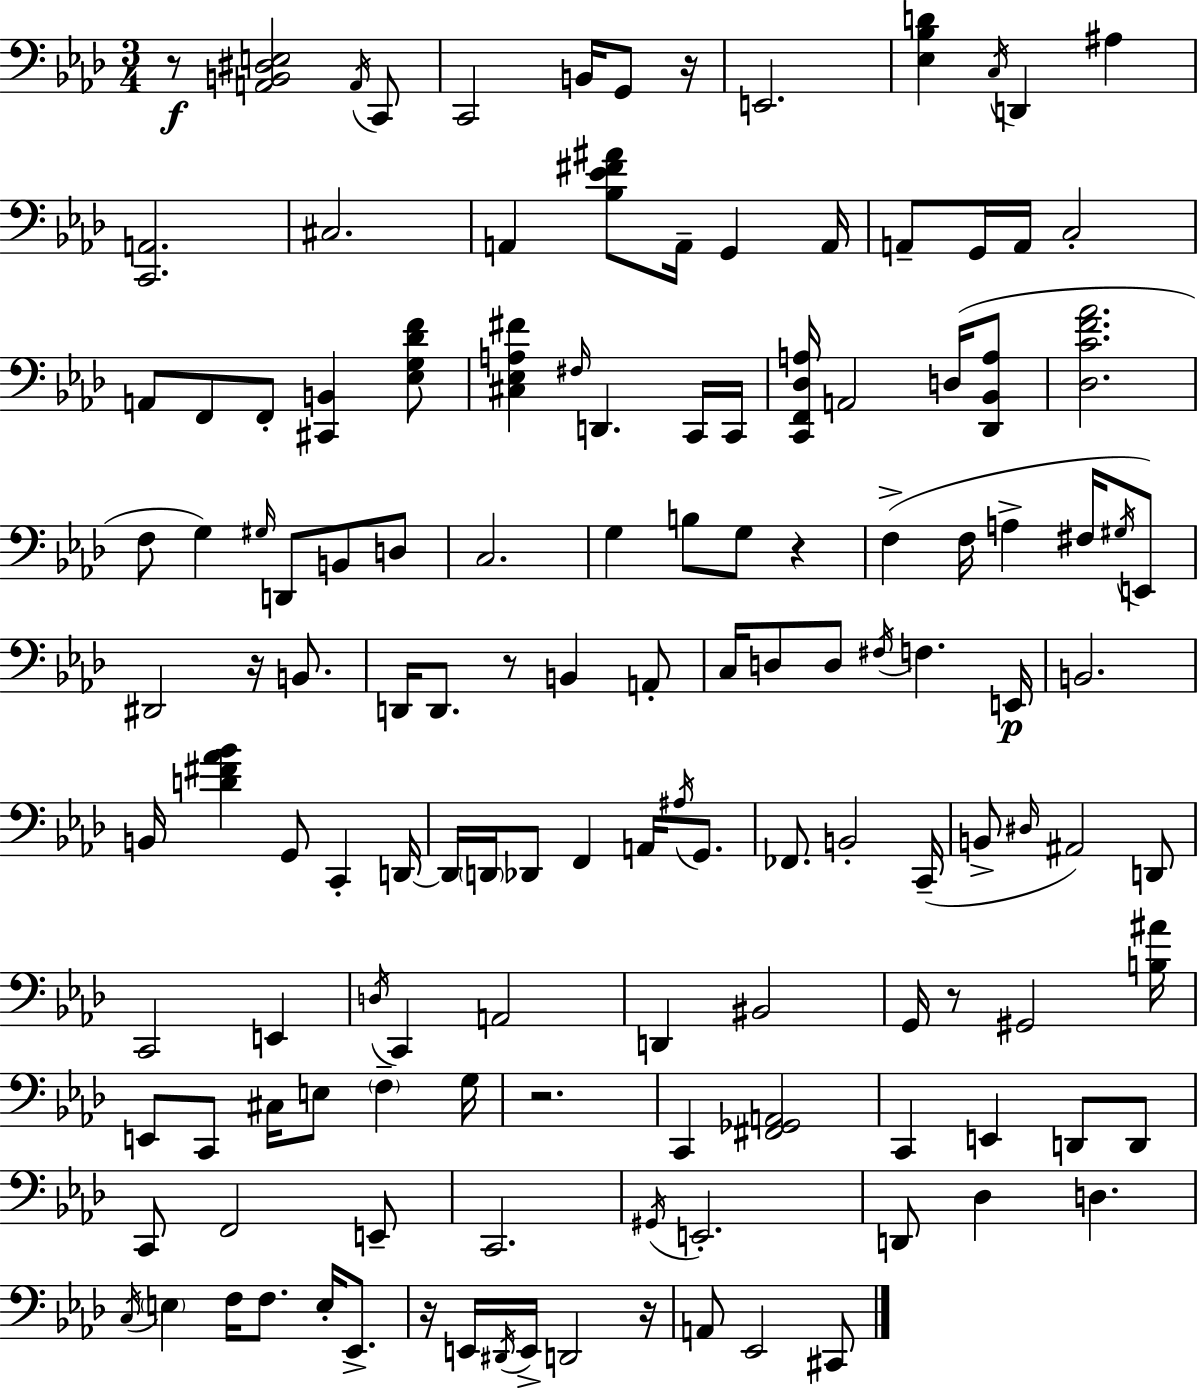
{
  \clef bass
  \numericTimeSignature
  \time 3/4
  \key aes \major
  r8\f <a, b, dis e>2 \acciaccatura { a,16 } c,8 | c,2 b,16 g,8 r16 | e,2. | <ees bes d'>4 \acciaccatura { c16 } d,4 ais4 | \break <c, a,>2. | cis2. | a,4 <bes ees' fis' ais'>8 a,16-- g,4 a,16 | a,8-- g,16 a,16 c2-. | \break a,8 f,8 f,8-. <cis, b,>4 <ees g des' f'>8 | <cis ees a fis'>4 \grace { fis16 } d,4. c,16 c,16 | <c, f, des a>16 a,2 d16( <des, bes, a>8 | <des c' f' aes'>2. | \break f8 g4) \grace { gis16 } d,8 b,8 d8 | c2. | g4 b8 g8 r4 | f4->( f16 a4-> fis16 \acciaccatura { gis16 } e,8) | \break dis,2 r16 b,8. | d,16 d,8. r8 b,4 a,8-. | c16 d8 d8 \acciaccatura { fis16 } f4. e,16\p | b,2. | \break b,16 <d' fis' aes' bes'>4 g,8 c,4-. d,16~ | d,16 \parenthesize d,16 des,8 f,4 a,16 \acciaccatura { ais16 } g,8. | fes,8. b,2-. c,16--( | b,8-> \grace { dis16 } ais,2) d,8 | \break c,2 e,4 | \acciaccatura { d16 } c,4 a,2 | d,4 bis,2 | g,16 r8 gis,2 <b ais'>16 | \break e,8 c,8 cis16 e8 \parenthesize f4-- g16 | r2. | c,4 <fis, ges, a,>2 | c,4 e,4 d,8 d,8 | \break c,8 f,2 e,8-- | c,2. | \acciaccatura { gis,16 } e,2.-. | d,8 des4 d4. | \break \acciaccatura { c16 } \parenthesize e4 f16 f8. e16-. ees,8.-> | r16 e,16 \acciaccatura { dis,16 } e,16-> d,2 r16 | a,8 ees,2 cis,8 | \bar "|."
}